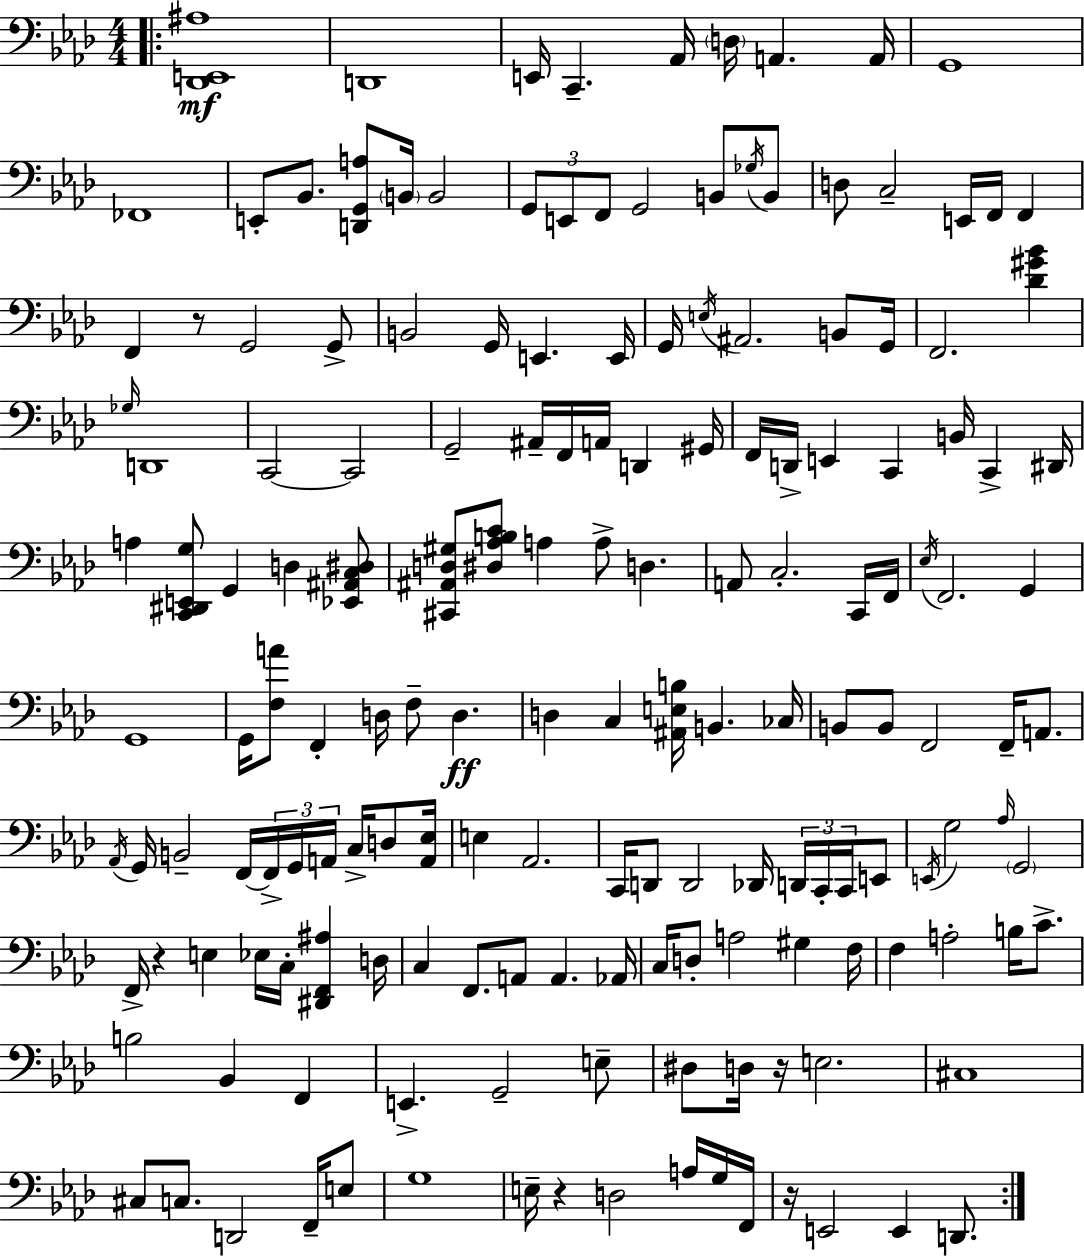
{
  \clef bass
  \numericTimeSignature
  \time 4/4
  \key f \minor
  \repeat volta 2 { \bar ".|:" <des, e, ais>1\mf | d,1 | e,16 c,4.-- aes,16 \parenthesize d16 a,4. a,16 | g,1 | \break fes,1 | e,8-. bes,8. <d, g, a>8 \parenthesize b,16 b,2 | \tuplet 3/2 { g,8 e,8 f,8 } g,2 b,8 \acciaccatura { ges16 } b,8 | d8 c2-- e,16 f,16 f,4 | \break f,4 r8 g,2 g,8-> | b,2 g,16 e,4. e,16 | g,16 \acciaccatura { e16 } ais,2. b,8 g,16 | f,2. <des' gis' bes'>4 | \break \grace { ges16 } d,1 | c,2~ c,2 | g,2-- ais,16-- f,16 a,16 d,4 gis,16 | f,16 d,16-> e,4 c,4 b,16 c,4-> dis,16 | \break a4 <c, dis, e, g>8 g,4 d4 <ees, ais, c dis>8 | <cis, ais, d gis>8 <dis aes b c'>8 a4 a8-> d4. | a,8 c2.-. c,16 f,16 | \acciaccatura { ees16 } f,2. g,4 | \break g,1 | g,16 <f a'>8 f,4-. d16 f8-- d4.\ff | d4 c4 <ais, e b>16 b,4. ces16 | b,8 b,8 f,2 f,16-- a,8. | \break \acciaccatura { aes,16 } g,16 b,2-- f,16~ \tuplet 3/2 { f,16-> g,16 a,16 } c16-> d8 <a, ees>16 | e4 aes,2. | c,16 d,8 d,2 des,16 \tuplet 3/2 { d,16 c,16-. c,16 } e,8 | \acciaccatura { e,16 } g2 \grace { aes16 } \parenthesize g,2 | \break f,16-> r4 e4 ees16 c16-. <dis, f, ais>4 d16 | c4 f,8. a,8 a,4. aes,16 | c16 d8-. a2 gis4 f16 | f4 a2-. b16 c'8.-> | \break b2 bes,4 f,4 | e,4.-> g,2-- e8-- | dis8 d16 r16 e2. | cis1 | \break cis8 c8. d,2 f,16-- e8 | g1 | e16-- r4 d2 a16 g16 f,16 | r16 e,2 e,4 d,8. | \break }
}